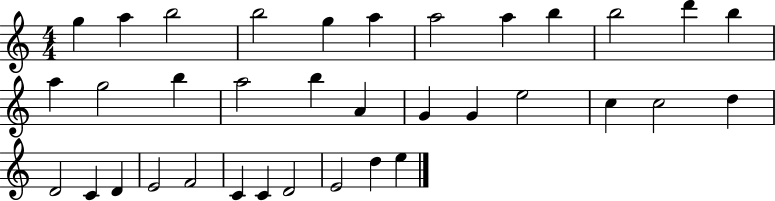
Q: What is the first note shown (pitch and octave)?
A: G5